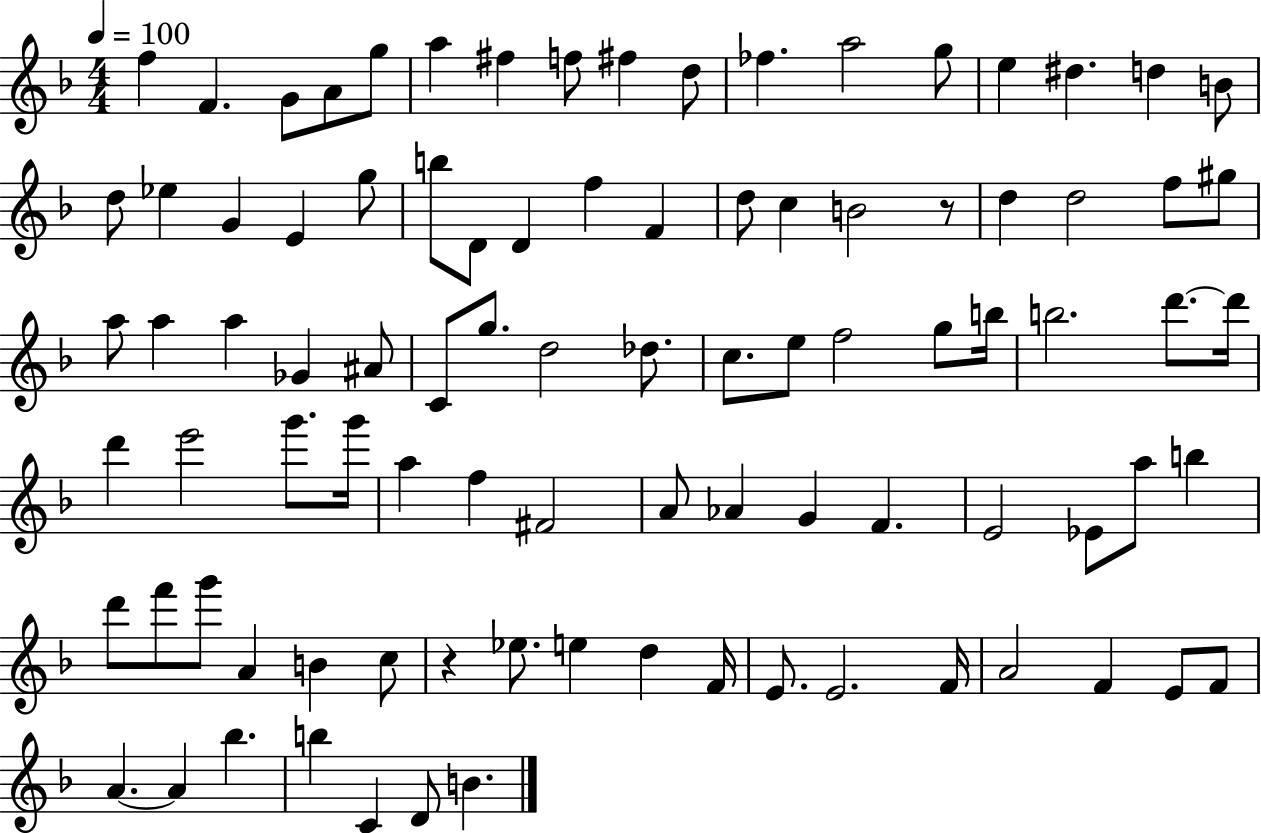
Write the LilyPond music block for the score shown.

{
  \clef treble
  \numericTimeSignature
  \time 4/4
  \key f \major
  \tempo 4 = 100
  f''4 f'4. g'8 a'8 g''8 | a''4 fis''4 f''8 fis''4 d''8 | fes''4. a''2 g''8 | e''4 dis''4. d''4 b'8 | \break d''8 ees''4 g'4 e'4 g''8 | b''8 d'8 d'4 f''4 f'4 | d''8 c''4 b'2 r8 | d''4 d''2 f''8 gis''8 | \break a''8 a''4 a''4 ges'4 ais'8 | c'8 g''8. d''2 des''8. | c''8. e''8 f''2 g''8 b''16 | b''2. d'''8.~ d'''16 | \break d'''4 e'''2 g'''8. g'''16 | a''4 f''4 fis'2 | a'8 aes'4 g'4 f'4. | e'2 ees'8 a''8 b''4 | \break d'''8 f'''8 g'''8 a'4 b'4 c''8 | r4 ees''8. e''4 d''4 f'16 | e'8. e'2. f'16 | a'2 f'4 e'8 f'8 | \break a'4.~ a'4 bes''4. | b''4 c'4 d'8 b'4. | \bar "|."
}